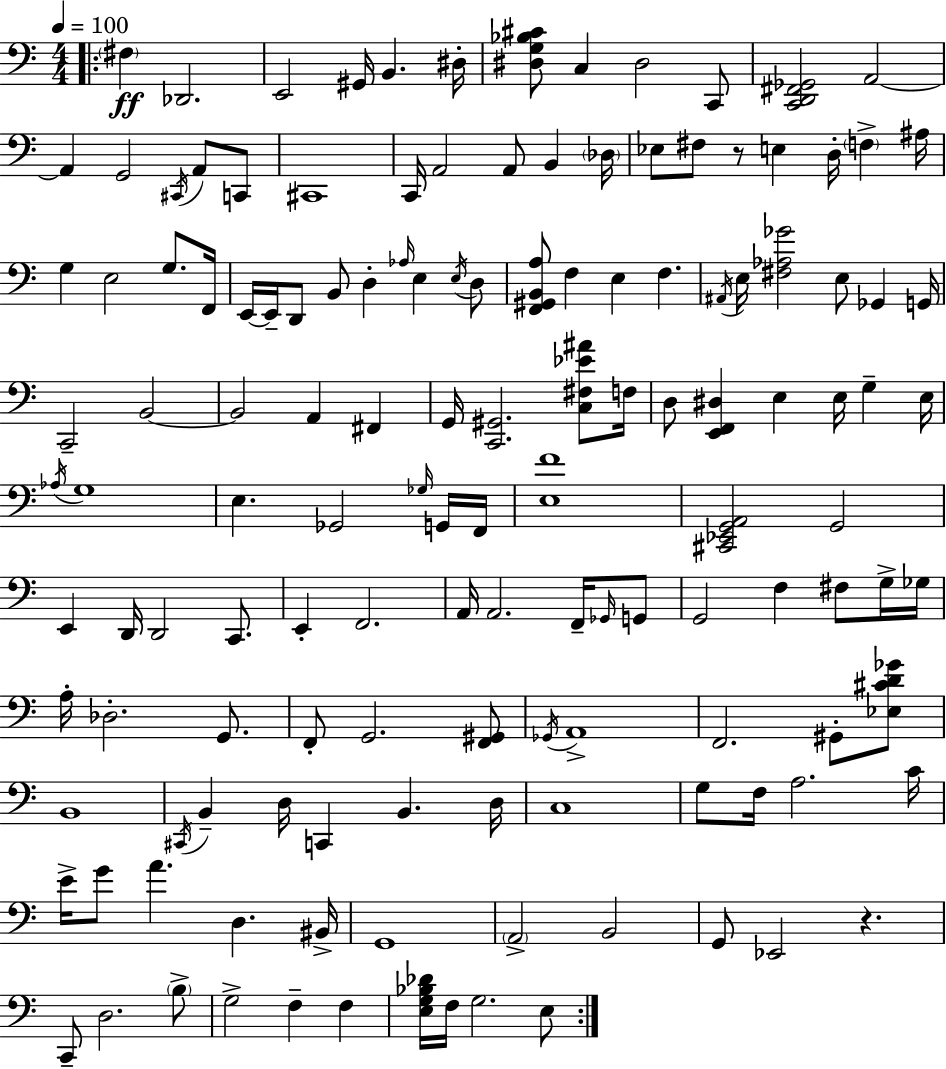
F#3/q Db2/h. E2/h G#2/s B2/q. D#3/s [D#3,G3,Bb3,C#4]/e C3/q D#3/h C2/e [C2,D2,F#2,Gb2]/h A2/h A2/q G2/h {C#2/s} A2/e C2/e C#2/w C2/s A2/h A2/e B2/q Db3/s Eb3/e F#3/e R/e E3/q D3/s F3/q A#3/s G3/q E3/h G3/e. F2/s E2/s E2/s D2/e B2/e D3/q {Ab3/s} E3/q {E3/s} D3/e [F2,G#2,B2,A3]/e F3/q E3/q F3/q. {A#2/s} E3/s [F#3,Ab3,Gb4]/h E3/e Gb2/q G2/s C2/h B2/h B2/h A2/q F#2/q G2/s [C2,G#2]/h. [C3,F#3,Eb4,A#4]/e F3/s D3/e [E2,F2,D#3]/q E3/q E3/s G3/q E3/s {Ab3/s} G3/w E3/q. Gb2/h {Gb3/s} G2/s F2/s [E3,F4]/w [C#2,Eb2,G2,A2]/h G2/h E2/q D2/s D2/h C2/e. E2/q F2/h. A2/s A2/h. F2/s {Gb2/s} G2/e G2/h F3/q F#3/e G3/s Gb3/s A3/s Db3/h. G2/e. F2/e G2/h. [F2,G#2]/e {Gb2/s} A2/w F2/h. G#2/e [Eb3,C#4,D4,Gb4]/e B2/w {C#2/s} B2/q D3/s C2/q B2/q. D3/s C3/w G3/e F3/s A3/h. C4/s E4/s G4/e A4/q. D3/q. B#2/s G2/w A2/h B2/h G2/e Eb2/h R/q. C2/e D3/h. B3/e G3/h F3/q F3/q [E3,G3,Bb3,Db4]/s F3/s G3/h. E3/e